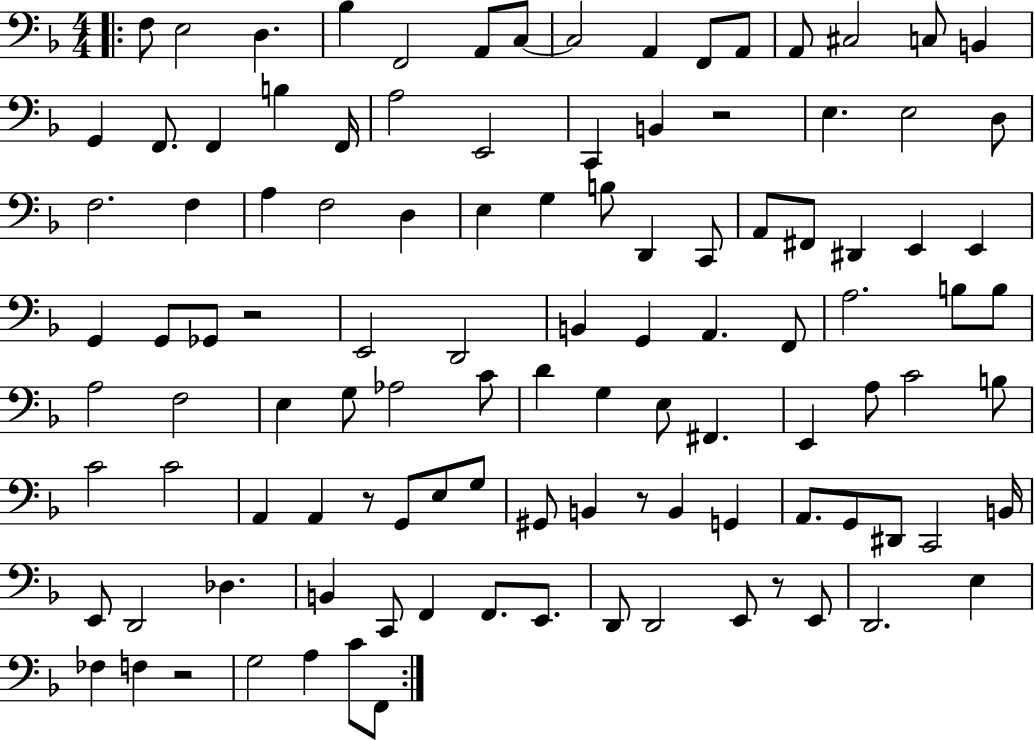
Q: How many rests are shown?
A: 6